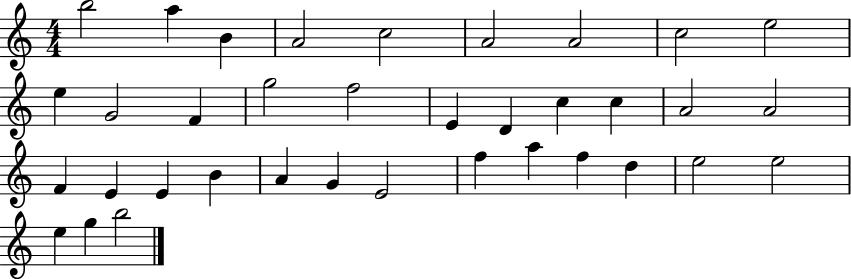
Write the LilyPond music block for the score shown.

{
  \clef treble
  \numericTimeSignature
  \time 4/4
  \key c \major
  b''2 a''4 b'4 | a'2 c''2 | a'2 a'2 | c''2 e''2 | \break e''4 g'2 f'4 | g''2 f''2 | e'4 d'4 c''4 c''4 | a'2 a'2 | \break f'4 e'4 e'4 b'4 | a'4 g'4 e'2 | f''4 a''4 f''4 d''4 | e''2 e''2 | \break e''4 g''4 b''2 | \bar "|."
}